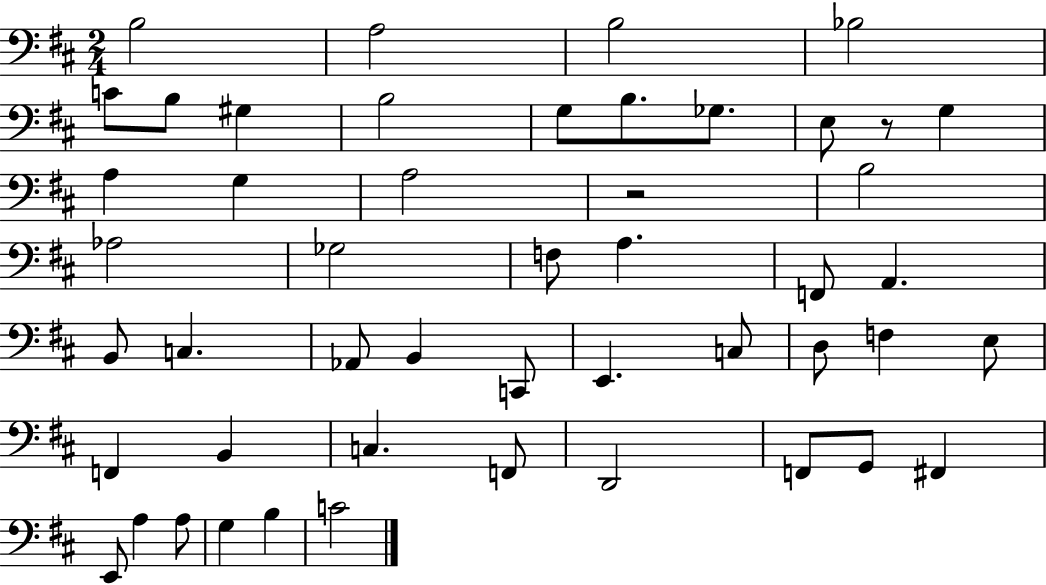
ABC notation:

X:1
T:
M:2/4
L:1/8
K:D clef=bass
B,4 | A,4 | B,4 | _B,4 |
=C B, ^G,2 | B,4 | G, B,3/2 _G,3/2 | E, z G,2 |
A,2 G,2 | A,4 | z4 | B,4 |
_A,4 | _G,4 | =F, A,3 | =F,, A,,3 |
B,, =C,3 | _A,, B,,2 =C,, | E,,3 =C, | D, =F,2 E, |
=F,,2 B,,2 | =C,3 =F,, | D,,4 | =F,, G,, ^F,,2 |
E,, A,2 A, | G,2 B,2 | =C4 |]